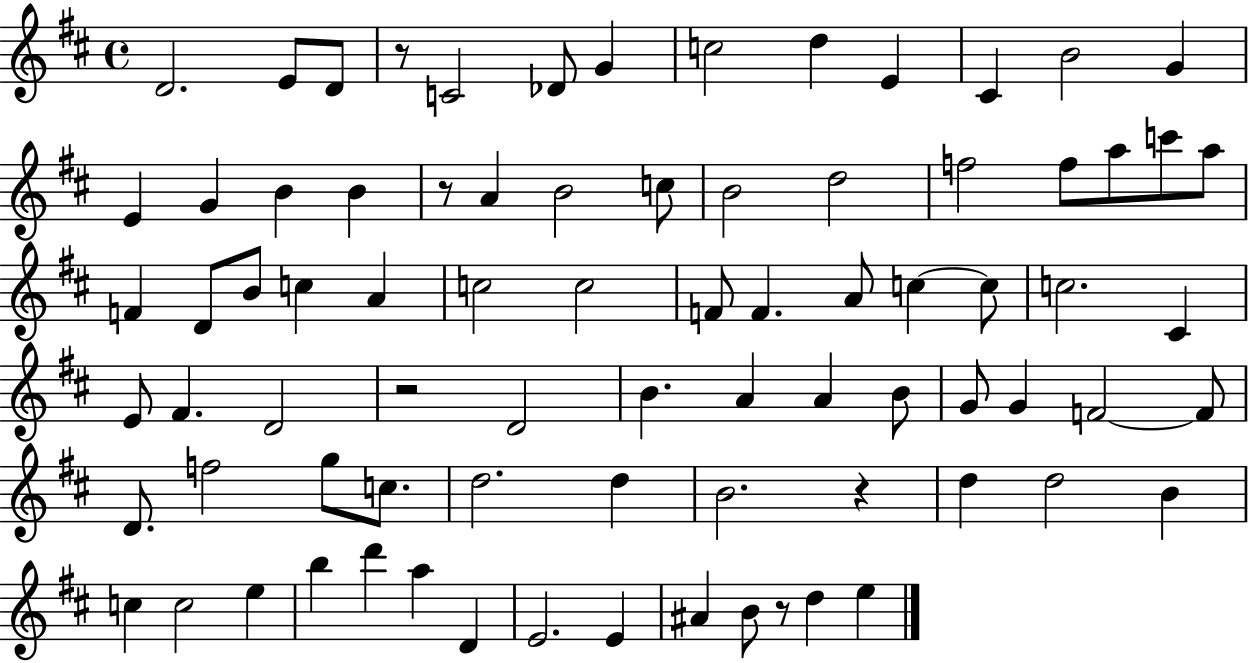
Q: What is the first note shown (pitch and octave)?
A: D4